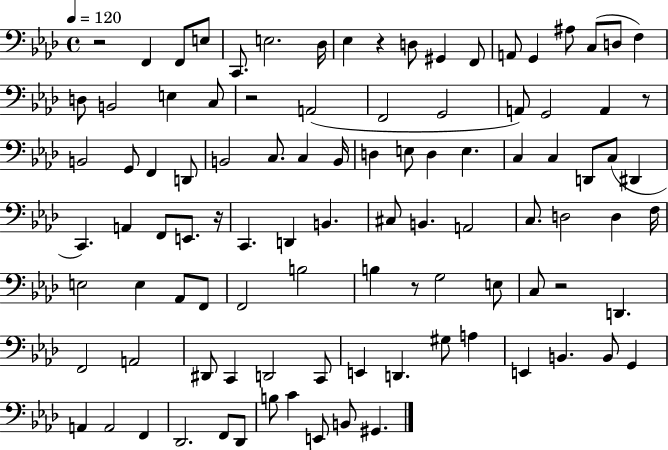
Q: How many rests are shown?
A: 7